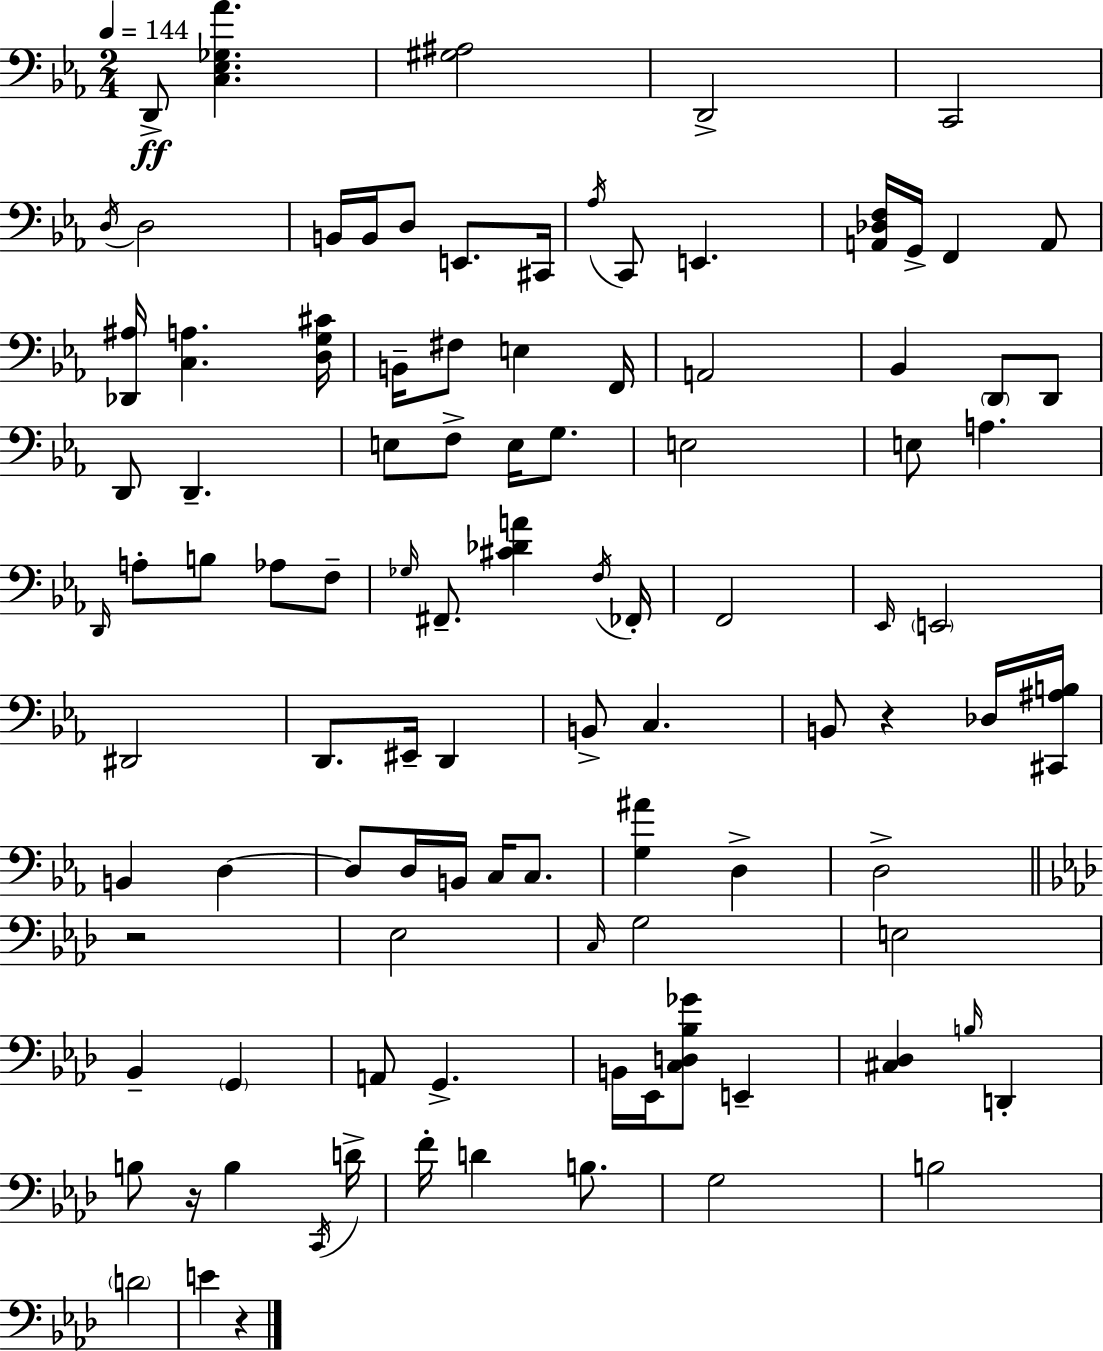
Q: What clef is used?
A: bass